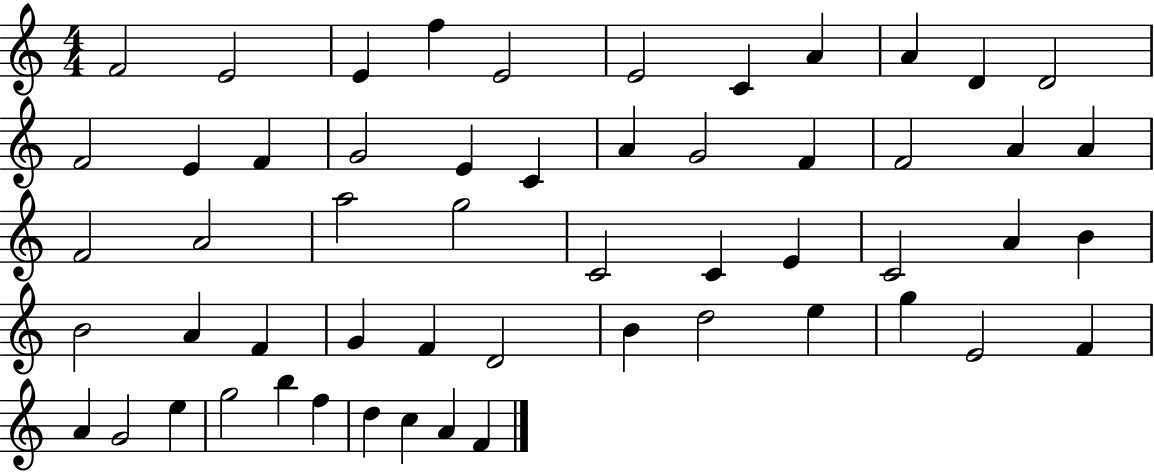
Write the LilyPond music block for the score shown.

{
  \clef treble
  \numericTimeSignature
  \time 4/4
  \key c \major
  f'2 e'2 | e'4 f''4 e'2 | e'2 c'4 a'4 | a'4 d'4 d'2 | \break f'2 e'4 f'4 | g'2 e'4 c'4 | a'4 g'2 f'4 | f'2 a'4 a'4 | \break f'2 a'2 | a''2 g''2 | c'2 c'4 e'4 | c'2 a'4 b'4 | \break b'2 a'4 f'4 | g'4 f'4 d'2 | b'4 d''2 e''4 | g''4 e'2 f'4 | \break a'4 g'2 e''4 | g''2 b''4 f''4 | d''4 c''4 a'4 f'4 | \bar "|."
}